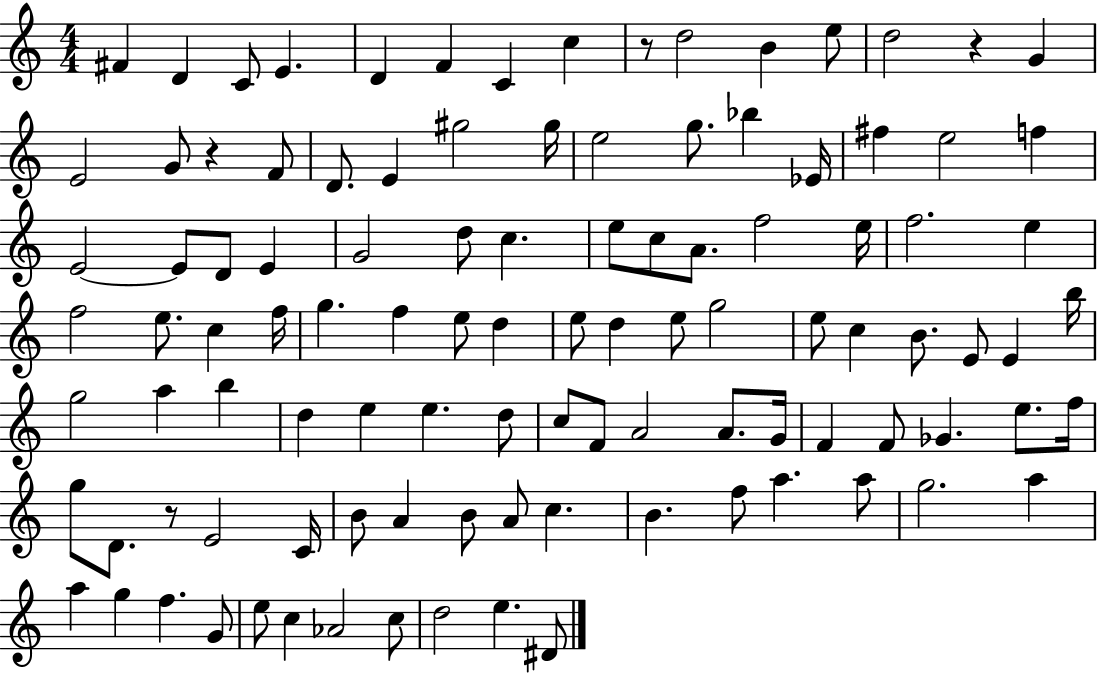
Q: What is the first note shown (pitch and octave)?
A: F#4